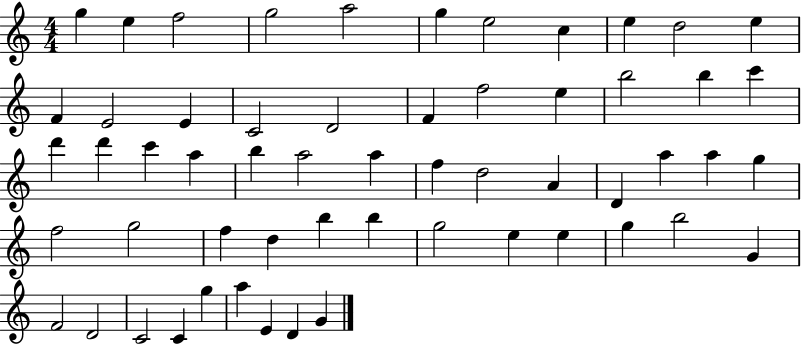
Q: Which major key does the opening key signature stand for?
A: C major